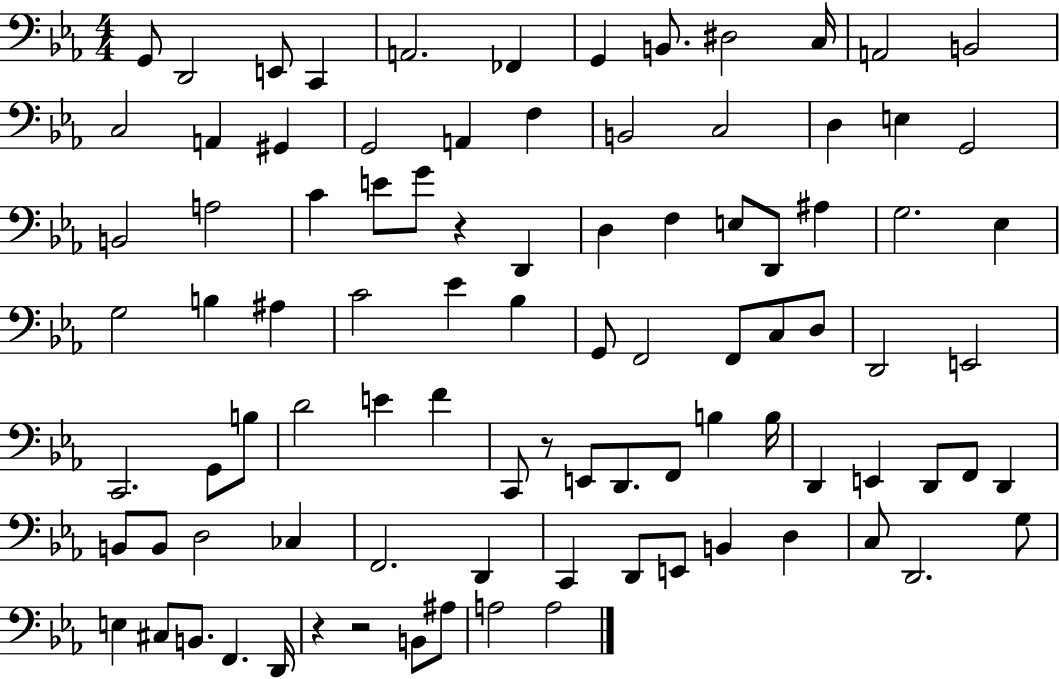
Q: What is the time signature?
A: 4/4